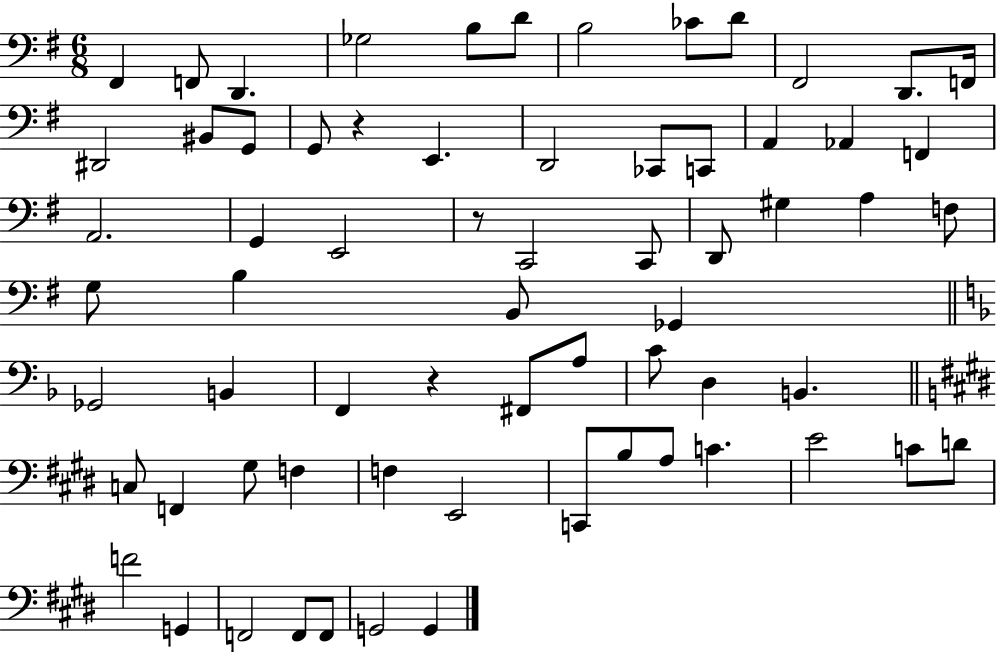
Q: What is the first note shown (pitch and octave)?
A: F#2